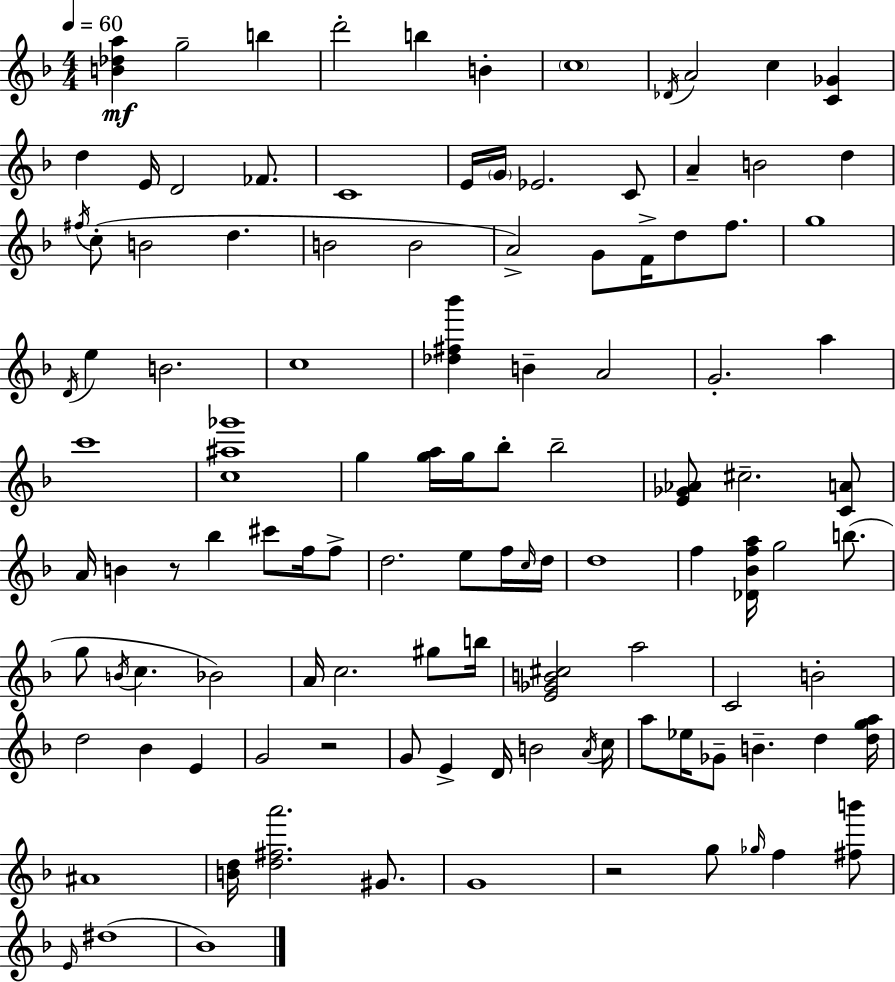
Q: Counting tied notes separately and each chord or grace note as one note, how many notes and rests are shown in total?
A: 113